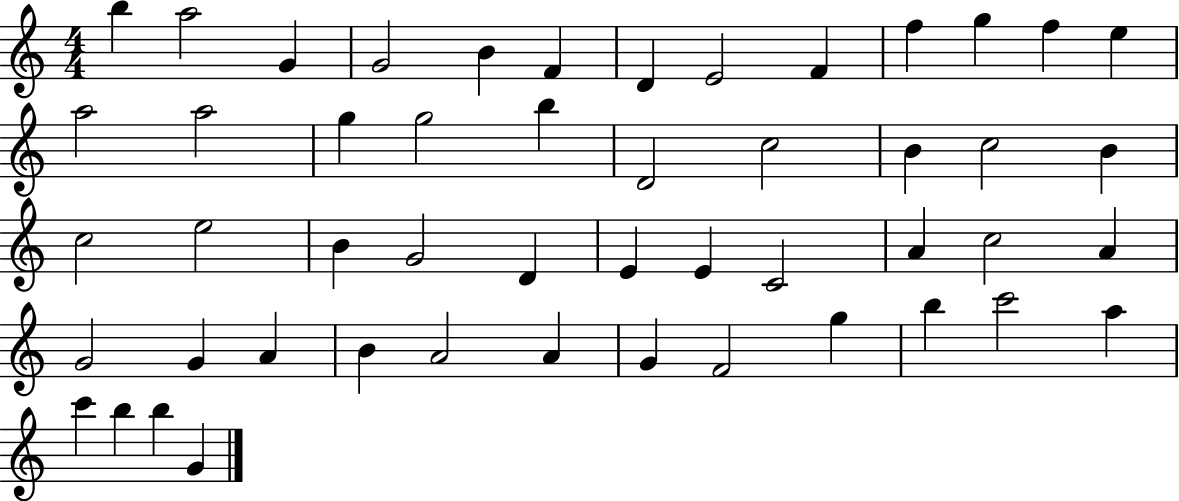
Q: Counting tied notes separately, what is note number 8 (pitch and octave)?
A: E4